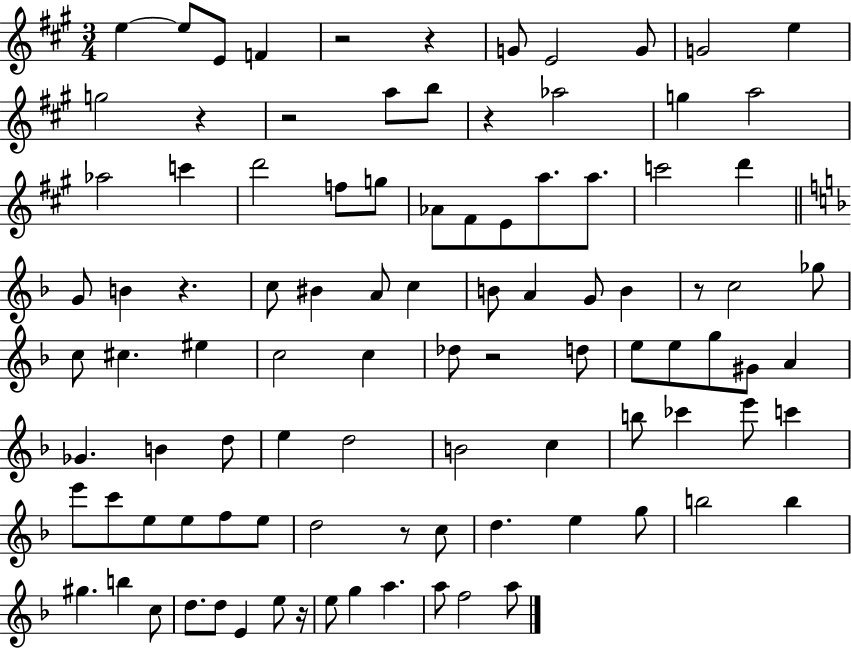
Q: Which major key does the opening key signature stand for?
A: A major